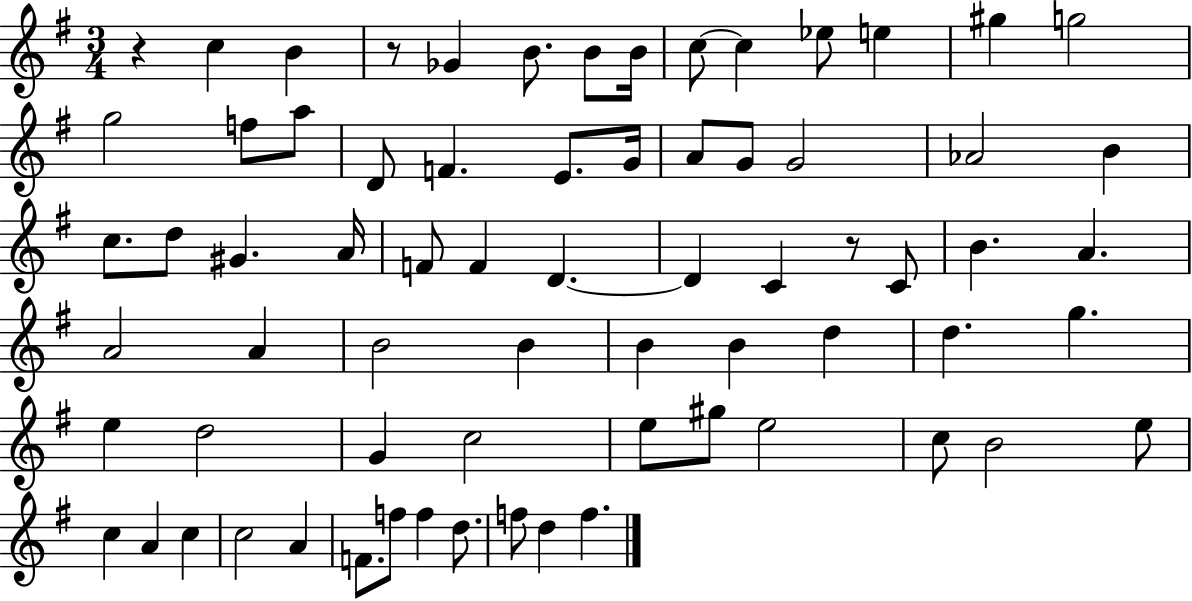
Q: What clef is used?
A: treble